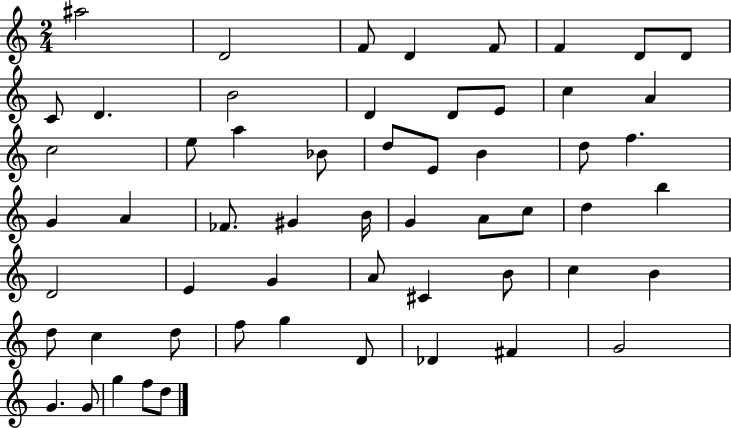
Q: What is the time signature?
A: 2/4